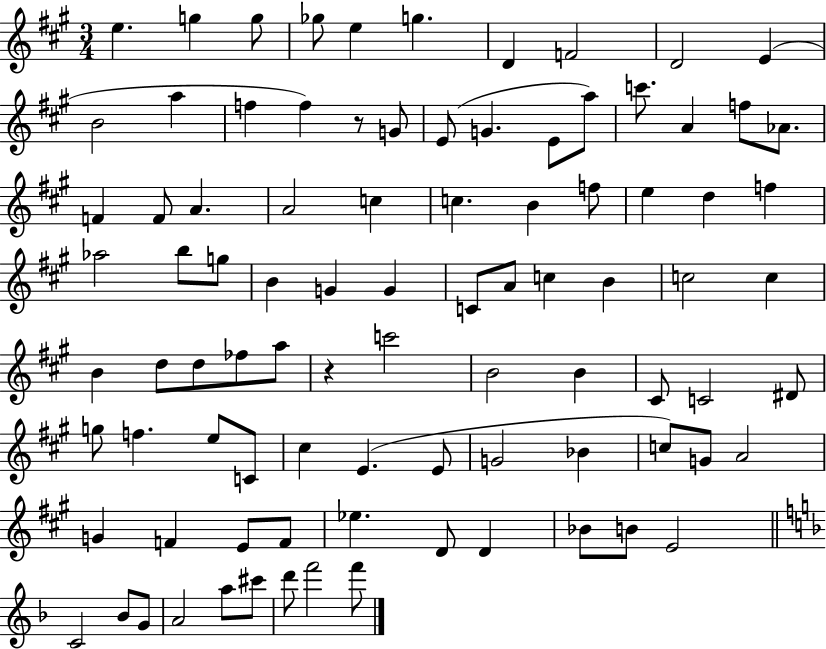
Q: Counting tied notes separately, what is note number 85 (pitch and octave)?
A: C#6